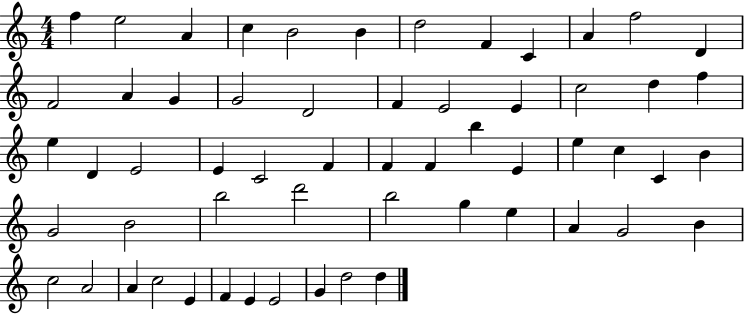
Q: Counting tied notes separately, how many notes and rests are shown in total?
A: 58